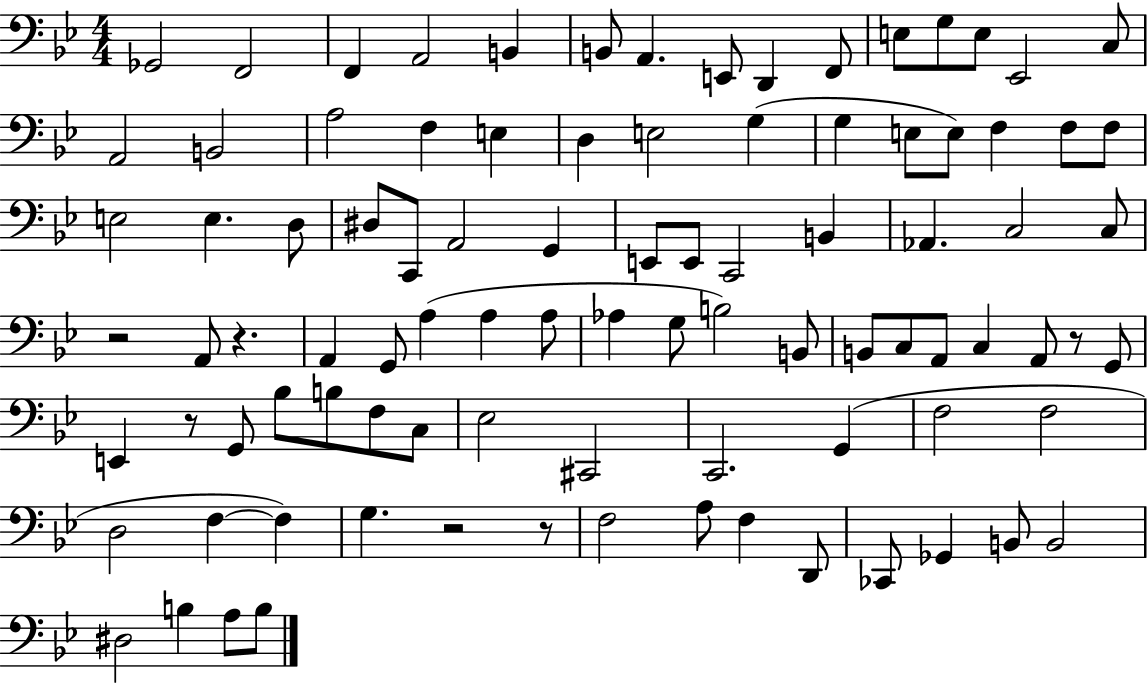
Gb2/h F2/h F2/q A2/h B2/q B2/e A2/q. E2/e D2/q F2/e E3/e G3/e E3/e Eb2/h C3/e A2/h B2/h A3/h F3/q E3/q D3/q E3/h G3/q G3/q E3/e E3/e F3/q F3/e F3/e E3/h E3/q. D3/e D#3/e C2/e A2/h G2/q E2/e E2/e C2/h B2/q Ab2/q. C3/h C3/e R/h A2/e R/q. A2/q G2/e A3/q A3/q A3/e Ab3/q G3/e B3/h B2/e B2/e C3/e A2/e C3/q A2/e R/e G2/e E2/q R/e G2/e Bb3/e B3/e F3/e C3/e Eb3/h C#2/h C2/h. G2/q F3/h F3/h D3/h F3/q F3/q G3/q. R/h R/e F3/h A3/e F3/q D2/e Cb2/e Gb2/q B2/e B2/h D#3/h B3/q A3/e B3/e